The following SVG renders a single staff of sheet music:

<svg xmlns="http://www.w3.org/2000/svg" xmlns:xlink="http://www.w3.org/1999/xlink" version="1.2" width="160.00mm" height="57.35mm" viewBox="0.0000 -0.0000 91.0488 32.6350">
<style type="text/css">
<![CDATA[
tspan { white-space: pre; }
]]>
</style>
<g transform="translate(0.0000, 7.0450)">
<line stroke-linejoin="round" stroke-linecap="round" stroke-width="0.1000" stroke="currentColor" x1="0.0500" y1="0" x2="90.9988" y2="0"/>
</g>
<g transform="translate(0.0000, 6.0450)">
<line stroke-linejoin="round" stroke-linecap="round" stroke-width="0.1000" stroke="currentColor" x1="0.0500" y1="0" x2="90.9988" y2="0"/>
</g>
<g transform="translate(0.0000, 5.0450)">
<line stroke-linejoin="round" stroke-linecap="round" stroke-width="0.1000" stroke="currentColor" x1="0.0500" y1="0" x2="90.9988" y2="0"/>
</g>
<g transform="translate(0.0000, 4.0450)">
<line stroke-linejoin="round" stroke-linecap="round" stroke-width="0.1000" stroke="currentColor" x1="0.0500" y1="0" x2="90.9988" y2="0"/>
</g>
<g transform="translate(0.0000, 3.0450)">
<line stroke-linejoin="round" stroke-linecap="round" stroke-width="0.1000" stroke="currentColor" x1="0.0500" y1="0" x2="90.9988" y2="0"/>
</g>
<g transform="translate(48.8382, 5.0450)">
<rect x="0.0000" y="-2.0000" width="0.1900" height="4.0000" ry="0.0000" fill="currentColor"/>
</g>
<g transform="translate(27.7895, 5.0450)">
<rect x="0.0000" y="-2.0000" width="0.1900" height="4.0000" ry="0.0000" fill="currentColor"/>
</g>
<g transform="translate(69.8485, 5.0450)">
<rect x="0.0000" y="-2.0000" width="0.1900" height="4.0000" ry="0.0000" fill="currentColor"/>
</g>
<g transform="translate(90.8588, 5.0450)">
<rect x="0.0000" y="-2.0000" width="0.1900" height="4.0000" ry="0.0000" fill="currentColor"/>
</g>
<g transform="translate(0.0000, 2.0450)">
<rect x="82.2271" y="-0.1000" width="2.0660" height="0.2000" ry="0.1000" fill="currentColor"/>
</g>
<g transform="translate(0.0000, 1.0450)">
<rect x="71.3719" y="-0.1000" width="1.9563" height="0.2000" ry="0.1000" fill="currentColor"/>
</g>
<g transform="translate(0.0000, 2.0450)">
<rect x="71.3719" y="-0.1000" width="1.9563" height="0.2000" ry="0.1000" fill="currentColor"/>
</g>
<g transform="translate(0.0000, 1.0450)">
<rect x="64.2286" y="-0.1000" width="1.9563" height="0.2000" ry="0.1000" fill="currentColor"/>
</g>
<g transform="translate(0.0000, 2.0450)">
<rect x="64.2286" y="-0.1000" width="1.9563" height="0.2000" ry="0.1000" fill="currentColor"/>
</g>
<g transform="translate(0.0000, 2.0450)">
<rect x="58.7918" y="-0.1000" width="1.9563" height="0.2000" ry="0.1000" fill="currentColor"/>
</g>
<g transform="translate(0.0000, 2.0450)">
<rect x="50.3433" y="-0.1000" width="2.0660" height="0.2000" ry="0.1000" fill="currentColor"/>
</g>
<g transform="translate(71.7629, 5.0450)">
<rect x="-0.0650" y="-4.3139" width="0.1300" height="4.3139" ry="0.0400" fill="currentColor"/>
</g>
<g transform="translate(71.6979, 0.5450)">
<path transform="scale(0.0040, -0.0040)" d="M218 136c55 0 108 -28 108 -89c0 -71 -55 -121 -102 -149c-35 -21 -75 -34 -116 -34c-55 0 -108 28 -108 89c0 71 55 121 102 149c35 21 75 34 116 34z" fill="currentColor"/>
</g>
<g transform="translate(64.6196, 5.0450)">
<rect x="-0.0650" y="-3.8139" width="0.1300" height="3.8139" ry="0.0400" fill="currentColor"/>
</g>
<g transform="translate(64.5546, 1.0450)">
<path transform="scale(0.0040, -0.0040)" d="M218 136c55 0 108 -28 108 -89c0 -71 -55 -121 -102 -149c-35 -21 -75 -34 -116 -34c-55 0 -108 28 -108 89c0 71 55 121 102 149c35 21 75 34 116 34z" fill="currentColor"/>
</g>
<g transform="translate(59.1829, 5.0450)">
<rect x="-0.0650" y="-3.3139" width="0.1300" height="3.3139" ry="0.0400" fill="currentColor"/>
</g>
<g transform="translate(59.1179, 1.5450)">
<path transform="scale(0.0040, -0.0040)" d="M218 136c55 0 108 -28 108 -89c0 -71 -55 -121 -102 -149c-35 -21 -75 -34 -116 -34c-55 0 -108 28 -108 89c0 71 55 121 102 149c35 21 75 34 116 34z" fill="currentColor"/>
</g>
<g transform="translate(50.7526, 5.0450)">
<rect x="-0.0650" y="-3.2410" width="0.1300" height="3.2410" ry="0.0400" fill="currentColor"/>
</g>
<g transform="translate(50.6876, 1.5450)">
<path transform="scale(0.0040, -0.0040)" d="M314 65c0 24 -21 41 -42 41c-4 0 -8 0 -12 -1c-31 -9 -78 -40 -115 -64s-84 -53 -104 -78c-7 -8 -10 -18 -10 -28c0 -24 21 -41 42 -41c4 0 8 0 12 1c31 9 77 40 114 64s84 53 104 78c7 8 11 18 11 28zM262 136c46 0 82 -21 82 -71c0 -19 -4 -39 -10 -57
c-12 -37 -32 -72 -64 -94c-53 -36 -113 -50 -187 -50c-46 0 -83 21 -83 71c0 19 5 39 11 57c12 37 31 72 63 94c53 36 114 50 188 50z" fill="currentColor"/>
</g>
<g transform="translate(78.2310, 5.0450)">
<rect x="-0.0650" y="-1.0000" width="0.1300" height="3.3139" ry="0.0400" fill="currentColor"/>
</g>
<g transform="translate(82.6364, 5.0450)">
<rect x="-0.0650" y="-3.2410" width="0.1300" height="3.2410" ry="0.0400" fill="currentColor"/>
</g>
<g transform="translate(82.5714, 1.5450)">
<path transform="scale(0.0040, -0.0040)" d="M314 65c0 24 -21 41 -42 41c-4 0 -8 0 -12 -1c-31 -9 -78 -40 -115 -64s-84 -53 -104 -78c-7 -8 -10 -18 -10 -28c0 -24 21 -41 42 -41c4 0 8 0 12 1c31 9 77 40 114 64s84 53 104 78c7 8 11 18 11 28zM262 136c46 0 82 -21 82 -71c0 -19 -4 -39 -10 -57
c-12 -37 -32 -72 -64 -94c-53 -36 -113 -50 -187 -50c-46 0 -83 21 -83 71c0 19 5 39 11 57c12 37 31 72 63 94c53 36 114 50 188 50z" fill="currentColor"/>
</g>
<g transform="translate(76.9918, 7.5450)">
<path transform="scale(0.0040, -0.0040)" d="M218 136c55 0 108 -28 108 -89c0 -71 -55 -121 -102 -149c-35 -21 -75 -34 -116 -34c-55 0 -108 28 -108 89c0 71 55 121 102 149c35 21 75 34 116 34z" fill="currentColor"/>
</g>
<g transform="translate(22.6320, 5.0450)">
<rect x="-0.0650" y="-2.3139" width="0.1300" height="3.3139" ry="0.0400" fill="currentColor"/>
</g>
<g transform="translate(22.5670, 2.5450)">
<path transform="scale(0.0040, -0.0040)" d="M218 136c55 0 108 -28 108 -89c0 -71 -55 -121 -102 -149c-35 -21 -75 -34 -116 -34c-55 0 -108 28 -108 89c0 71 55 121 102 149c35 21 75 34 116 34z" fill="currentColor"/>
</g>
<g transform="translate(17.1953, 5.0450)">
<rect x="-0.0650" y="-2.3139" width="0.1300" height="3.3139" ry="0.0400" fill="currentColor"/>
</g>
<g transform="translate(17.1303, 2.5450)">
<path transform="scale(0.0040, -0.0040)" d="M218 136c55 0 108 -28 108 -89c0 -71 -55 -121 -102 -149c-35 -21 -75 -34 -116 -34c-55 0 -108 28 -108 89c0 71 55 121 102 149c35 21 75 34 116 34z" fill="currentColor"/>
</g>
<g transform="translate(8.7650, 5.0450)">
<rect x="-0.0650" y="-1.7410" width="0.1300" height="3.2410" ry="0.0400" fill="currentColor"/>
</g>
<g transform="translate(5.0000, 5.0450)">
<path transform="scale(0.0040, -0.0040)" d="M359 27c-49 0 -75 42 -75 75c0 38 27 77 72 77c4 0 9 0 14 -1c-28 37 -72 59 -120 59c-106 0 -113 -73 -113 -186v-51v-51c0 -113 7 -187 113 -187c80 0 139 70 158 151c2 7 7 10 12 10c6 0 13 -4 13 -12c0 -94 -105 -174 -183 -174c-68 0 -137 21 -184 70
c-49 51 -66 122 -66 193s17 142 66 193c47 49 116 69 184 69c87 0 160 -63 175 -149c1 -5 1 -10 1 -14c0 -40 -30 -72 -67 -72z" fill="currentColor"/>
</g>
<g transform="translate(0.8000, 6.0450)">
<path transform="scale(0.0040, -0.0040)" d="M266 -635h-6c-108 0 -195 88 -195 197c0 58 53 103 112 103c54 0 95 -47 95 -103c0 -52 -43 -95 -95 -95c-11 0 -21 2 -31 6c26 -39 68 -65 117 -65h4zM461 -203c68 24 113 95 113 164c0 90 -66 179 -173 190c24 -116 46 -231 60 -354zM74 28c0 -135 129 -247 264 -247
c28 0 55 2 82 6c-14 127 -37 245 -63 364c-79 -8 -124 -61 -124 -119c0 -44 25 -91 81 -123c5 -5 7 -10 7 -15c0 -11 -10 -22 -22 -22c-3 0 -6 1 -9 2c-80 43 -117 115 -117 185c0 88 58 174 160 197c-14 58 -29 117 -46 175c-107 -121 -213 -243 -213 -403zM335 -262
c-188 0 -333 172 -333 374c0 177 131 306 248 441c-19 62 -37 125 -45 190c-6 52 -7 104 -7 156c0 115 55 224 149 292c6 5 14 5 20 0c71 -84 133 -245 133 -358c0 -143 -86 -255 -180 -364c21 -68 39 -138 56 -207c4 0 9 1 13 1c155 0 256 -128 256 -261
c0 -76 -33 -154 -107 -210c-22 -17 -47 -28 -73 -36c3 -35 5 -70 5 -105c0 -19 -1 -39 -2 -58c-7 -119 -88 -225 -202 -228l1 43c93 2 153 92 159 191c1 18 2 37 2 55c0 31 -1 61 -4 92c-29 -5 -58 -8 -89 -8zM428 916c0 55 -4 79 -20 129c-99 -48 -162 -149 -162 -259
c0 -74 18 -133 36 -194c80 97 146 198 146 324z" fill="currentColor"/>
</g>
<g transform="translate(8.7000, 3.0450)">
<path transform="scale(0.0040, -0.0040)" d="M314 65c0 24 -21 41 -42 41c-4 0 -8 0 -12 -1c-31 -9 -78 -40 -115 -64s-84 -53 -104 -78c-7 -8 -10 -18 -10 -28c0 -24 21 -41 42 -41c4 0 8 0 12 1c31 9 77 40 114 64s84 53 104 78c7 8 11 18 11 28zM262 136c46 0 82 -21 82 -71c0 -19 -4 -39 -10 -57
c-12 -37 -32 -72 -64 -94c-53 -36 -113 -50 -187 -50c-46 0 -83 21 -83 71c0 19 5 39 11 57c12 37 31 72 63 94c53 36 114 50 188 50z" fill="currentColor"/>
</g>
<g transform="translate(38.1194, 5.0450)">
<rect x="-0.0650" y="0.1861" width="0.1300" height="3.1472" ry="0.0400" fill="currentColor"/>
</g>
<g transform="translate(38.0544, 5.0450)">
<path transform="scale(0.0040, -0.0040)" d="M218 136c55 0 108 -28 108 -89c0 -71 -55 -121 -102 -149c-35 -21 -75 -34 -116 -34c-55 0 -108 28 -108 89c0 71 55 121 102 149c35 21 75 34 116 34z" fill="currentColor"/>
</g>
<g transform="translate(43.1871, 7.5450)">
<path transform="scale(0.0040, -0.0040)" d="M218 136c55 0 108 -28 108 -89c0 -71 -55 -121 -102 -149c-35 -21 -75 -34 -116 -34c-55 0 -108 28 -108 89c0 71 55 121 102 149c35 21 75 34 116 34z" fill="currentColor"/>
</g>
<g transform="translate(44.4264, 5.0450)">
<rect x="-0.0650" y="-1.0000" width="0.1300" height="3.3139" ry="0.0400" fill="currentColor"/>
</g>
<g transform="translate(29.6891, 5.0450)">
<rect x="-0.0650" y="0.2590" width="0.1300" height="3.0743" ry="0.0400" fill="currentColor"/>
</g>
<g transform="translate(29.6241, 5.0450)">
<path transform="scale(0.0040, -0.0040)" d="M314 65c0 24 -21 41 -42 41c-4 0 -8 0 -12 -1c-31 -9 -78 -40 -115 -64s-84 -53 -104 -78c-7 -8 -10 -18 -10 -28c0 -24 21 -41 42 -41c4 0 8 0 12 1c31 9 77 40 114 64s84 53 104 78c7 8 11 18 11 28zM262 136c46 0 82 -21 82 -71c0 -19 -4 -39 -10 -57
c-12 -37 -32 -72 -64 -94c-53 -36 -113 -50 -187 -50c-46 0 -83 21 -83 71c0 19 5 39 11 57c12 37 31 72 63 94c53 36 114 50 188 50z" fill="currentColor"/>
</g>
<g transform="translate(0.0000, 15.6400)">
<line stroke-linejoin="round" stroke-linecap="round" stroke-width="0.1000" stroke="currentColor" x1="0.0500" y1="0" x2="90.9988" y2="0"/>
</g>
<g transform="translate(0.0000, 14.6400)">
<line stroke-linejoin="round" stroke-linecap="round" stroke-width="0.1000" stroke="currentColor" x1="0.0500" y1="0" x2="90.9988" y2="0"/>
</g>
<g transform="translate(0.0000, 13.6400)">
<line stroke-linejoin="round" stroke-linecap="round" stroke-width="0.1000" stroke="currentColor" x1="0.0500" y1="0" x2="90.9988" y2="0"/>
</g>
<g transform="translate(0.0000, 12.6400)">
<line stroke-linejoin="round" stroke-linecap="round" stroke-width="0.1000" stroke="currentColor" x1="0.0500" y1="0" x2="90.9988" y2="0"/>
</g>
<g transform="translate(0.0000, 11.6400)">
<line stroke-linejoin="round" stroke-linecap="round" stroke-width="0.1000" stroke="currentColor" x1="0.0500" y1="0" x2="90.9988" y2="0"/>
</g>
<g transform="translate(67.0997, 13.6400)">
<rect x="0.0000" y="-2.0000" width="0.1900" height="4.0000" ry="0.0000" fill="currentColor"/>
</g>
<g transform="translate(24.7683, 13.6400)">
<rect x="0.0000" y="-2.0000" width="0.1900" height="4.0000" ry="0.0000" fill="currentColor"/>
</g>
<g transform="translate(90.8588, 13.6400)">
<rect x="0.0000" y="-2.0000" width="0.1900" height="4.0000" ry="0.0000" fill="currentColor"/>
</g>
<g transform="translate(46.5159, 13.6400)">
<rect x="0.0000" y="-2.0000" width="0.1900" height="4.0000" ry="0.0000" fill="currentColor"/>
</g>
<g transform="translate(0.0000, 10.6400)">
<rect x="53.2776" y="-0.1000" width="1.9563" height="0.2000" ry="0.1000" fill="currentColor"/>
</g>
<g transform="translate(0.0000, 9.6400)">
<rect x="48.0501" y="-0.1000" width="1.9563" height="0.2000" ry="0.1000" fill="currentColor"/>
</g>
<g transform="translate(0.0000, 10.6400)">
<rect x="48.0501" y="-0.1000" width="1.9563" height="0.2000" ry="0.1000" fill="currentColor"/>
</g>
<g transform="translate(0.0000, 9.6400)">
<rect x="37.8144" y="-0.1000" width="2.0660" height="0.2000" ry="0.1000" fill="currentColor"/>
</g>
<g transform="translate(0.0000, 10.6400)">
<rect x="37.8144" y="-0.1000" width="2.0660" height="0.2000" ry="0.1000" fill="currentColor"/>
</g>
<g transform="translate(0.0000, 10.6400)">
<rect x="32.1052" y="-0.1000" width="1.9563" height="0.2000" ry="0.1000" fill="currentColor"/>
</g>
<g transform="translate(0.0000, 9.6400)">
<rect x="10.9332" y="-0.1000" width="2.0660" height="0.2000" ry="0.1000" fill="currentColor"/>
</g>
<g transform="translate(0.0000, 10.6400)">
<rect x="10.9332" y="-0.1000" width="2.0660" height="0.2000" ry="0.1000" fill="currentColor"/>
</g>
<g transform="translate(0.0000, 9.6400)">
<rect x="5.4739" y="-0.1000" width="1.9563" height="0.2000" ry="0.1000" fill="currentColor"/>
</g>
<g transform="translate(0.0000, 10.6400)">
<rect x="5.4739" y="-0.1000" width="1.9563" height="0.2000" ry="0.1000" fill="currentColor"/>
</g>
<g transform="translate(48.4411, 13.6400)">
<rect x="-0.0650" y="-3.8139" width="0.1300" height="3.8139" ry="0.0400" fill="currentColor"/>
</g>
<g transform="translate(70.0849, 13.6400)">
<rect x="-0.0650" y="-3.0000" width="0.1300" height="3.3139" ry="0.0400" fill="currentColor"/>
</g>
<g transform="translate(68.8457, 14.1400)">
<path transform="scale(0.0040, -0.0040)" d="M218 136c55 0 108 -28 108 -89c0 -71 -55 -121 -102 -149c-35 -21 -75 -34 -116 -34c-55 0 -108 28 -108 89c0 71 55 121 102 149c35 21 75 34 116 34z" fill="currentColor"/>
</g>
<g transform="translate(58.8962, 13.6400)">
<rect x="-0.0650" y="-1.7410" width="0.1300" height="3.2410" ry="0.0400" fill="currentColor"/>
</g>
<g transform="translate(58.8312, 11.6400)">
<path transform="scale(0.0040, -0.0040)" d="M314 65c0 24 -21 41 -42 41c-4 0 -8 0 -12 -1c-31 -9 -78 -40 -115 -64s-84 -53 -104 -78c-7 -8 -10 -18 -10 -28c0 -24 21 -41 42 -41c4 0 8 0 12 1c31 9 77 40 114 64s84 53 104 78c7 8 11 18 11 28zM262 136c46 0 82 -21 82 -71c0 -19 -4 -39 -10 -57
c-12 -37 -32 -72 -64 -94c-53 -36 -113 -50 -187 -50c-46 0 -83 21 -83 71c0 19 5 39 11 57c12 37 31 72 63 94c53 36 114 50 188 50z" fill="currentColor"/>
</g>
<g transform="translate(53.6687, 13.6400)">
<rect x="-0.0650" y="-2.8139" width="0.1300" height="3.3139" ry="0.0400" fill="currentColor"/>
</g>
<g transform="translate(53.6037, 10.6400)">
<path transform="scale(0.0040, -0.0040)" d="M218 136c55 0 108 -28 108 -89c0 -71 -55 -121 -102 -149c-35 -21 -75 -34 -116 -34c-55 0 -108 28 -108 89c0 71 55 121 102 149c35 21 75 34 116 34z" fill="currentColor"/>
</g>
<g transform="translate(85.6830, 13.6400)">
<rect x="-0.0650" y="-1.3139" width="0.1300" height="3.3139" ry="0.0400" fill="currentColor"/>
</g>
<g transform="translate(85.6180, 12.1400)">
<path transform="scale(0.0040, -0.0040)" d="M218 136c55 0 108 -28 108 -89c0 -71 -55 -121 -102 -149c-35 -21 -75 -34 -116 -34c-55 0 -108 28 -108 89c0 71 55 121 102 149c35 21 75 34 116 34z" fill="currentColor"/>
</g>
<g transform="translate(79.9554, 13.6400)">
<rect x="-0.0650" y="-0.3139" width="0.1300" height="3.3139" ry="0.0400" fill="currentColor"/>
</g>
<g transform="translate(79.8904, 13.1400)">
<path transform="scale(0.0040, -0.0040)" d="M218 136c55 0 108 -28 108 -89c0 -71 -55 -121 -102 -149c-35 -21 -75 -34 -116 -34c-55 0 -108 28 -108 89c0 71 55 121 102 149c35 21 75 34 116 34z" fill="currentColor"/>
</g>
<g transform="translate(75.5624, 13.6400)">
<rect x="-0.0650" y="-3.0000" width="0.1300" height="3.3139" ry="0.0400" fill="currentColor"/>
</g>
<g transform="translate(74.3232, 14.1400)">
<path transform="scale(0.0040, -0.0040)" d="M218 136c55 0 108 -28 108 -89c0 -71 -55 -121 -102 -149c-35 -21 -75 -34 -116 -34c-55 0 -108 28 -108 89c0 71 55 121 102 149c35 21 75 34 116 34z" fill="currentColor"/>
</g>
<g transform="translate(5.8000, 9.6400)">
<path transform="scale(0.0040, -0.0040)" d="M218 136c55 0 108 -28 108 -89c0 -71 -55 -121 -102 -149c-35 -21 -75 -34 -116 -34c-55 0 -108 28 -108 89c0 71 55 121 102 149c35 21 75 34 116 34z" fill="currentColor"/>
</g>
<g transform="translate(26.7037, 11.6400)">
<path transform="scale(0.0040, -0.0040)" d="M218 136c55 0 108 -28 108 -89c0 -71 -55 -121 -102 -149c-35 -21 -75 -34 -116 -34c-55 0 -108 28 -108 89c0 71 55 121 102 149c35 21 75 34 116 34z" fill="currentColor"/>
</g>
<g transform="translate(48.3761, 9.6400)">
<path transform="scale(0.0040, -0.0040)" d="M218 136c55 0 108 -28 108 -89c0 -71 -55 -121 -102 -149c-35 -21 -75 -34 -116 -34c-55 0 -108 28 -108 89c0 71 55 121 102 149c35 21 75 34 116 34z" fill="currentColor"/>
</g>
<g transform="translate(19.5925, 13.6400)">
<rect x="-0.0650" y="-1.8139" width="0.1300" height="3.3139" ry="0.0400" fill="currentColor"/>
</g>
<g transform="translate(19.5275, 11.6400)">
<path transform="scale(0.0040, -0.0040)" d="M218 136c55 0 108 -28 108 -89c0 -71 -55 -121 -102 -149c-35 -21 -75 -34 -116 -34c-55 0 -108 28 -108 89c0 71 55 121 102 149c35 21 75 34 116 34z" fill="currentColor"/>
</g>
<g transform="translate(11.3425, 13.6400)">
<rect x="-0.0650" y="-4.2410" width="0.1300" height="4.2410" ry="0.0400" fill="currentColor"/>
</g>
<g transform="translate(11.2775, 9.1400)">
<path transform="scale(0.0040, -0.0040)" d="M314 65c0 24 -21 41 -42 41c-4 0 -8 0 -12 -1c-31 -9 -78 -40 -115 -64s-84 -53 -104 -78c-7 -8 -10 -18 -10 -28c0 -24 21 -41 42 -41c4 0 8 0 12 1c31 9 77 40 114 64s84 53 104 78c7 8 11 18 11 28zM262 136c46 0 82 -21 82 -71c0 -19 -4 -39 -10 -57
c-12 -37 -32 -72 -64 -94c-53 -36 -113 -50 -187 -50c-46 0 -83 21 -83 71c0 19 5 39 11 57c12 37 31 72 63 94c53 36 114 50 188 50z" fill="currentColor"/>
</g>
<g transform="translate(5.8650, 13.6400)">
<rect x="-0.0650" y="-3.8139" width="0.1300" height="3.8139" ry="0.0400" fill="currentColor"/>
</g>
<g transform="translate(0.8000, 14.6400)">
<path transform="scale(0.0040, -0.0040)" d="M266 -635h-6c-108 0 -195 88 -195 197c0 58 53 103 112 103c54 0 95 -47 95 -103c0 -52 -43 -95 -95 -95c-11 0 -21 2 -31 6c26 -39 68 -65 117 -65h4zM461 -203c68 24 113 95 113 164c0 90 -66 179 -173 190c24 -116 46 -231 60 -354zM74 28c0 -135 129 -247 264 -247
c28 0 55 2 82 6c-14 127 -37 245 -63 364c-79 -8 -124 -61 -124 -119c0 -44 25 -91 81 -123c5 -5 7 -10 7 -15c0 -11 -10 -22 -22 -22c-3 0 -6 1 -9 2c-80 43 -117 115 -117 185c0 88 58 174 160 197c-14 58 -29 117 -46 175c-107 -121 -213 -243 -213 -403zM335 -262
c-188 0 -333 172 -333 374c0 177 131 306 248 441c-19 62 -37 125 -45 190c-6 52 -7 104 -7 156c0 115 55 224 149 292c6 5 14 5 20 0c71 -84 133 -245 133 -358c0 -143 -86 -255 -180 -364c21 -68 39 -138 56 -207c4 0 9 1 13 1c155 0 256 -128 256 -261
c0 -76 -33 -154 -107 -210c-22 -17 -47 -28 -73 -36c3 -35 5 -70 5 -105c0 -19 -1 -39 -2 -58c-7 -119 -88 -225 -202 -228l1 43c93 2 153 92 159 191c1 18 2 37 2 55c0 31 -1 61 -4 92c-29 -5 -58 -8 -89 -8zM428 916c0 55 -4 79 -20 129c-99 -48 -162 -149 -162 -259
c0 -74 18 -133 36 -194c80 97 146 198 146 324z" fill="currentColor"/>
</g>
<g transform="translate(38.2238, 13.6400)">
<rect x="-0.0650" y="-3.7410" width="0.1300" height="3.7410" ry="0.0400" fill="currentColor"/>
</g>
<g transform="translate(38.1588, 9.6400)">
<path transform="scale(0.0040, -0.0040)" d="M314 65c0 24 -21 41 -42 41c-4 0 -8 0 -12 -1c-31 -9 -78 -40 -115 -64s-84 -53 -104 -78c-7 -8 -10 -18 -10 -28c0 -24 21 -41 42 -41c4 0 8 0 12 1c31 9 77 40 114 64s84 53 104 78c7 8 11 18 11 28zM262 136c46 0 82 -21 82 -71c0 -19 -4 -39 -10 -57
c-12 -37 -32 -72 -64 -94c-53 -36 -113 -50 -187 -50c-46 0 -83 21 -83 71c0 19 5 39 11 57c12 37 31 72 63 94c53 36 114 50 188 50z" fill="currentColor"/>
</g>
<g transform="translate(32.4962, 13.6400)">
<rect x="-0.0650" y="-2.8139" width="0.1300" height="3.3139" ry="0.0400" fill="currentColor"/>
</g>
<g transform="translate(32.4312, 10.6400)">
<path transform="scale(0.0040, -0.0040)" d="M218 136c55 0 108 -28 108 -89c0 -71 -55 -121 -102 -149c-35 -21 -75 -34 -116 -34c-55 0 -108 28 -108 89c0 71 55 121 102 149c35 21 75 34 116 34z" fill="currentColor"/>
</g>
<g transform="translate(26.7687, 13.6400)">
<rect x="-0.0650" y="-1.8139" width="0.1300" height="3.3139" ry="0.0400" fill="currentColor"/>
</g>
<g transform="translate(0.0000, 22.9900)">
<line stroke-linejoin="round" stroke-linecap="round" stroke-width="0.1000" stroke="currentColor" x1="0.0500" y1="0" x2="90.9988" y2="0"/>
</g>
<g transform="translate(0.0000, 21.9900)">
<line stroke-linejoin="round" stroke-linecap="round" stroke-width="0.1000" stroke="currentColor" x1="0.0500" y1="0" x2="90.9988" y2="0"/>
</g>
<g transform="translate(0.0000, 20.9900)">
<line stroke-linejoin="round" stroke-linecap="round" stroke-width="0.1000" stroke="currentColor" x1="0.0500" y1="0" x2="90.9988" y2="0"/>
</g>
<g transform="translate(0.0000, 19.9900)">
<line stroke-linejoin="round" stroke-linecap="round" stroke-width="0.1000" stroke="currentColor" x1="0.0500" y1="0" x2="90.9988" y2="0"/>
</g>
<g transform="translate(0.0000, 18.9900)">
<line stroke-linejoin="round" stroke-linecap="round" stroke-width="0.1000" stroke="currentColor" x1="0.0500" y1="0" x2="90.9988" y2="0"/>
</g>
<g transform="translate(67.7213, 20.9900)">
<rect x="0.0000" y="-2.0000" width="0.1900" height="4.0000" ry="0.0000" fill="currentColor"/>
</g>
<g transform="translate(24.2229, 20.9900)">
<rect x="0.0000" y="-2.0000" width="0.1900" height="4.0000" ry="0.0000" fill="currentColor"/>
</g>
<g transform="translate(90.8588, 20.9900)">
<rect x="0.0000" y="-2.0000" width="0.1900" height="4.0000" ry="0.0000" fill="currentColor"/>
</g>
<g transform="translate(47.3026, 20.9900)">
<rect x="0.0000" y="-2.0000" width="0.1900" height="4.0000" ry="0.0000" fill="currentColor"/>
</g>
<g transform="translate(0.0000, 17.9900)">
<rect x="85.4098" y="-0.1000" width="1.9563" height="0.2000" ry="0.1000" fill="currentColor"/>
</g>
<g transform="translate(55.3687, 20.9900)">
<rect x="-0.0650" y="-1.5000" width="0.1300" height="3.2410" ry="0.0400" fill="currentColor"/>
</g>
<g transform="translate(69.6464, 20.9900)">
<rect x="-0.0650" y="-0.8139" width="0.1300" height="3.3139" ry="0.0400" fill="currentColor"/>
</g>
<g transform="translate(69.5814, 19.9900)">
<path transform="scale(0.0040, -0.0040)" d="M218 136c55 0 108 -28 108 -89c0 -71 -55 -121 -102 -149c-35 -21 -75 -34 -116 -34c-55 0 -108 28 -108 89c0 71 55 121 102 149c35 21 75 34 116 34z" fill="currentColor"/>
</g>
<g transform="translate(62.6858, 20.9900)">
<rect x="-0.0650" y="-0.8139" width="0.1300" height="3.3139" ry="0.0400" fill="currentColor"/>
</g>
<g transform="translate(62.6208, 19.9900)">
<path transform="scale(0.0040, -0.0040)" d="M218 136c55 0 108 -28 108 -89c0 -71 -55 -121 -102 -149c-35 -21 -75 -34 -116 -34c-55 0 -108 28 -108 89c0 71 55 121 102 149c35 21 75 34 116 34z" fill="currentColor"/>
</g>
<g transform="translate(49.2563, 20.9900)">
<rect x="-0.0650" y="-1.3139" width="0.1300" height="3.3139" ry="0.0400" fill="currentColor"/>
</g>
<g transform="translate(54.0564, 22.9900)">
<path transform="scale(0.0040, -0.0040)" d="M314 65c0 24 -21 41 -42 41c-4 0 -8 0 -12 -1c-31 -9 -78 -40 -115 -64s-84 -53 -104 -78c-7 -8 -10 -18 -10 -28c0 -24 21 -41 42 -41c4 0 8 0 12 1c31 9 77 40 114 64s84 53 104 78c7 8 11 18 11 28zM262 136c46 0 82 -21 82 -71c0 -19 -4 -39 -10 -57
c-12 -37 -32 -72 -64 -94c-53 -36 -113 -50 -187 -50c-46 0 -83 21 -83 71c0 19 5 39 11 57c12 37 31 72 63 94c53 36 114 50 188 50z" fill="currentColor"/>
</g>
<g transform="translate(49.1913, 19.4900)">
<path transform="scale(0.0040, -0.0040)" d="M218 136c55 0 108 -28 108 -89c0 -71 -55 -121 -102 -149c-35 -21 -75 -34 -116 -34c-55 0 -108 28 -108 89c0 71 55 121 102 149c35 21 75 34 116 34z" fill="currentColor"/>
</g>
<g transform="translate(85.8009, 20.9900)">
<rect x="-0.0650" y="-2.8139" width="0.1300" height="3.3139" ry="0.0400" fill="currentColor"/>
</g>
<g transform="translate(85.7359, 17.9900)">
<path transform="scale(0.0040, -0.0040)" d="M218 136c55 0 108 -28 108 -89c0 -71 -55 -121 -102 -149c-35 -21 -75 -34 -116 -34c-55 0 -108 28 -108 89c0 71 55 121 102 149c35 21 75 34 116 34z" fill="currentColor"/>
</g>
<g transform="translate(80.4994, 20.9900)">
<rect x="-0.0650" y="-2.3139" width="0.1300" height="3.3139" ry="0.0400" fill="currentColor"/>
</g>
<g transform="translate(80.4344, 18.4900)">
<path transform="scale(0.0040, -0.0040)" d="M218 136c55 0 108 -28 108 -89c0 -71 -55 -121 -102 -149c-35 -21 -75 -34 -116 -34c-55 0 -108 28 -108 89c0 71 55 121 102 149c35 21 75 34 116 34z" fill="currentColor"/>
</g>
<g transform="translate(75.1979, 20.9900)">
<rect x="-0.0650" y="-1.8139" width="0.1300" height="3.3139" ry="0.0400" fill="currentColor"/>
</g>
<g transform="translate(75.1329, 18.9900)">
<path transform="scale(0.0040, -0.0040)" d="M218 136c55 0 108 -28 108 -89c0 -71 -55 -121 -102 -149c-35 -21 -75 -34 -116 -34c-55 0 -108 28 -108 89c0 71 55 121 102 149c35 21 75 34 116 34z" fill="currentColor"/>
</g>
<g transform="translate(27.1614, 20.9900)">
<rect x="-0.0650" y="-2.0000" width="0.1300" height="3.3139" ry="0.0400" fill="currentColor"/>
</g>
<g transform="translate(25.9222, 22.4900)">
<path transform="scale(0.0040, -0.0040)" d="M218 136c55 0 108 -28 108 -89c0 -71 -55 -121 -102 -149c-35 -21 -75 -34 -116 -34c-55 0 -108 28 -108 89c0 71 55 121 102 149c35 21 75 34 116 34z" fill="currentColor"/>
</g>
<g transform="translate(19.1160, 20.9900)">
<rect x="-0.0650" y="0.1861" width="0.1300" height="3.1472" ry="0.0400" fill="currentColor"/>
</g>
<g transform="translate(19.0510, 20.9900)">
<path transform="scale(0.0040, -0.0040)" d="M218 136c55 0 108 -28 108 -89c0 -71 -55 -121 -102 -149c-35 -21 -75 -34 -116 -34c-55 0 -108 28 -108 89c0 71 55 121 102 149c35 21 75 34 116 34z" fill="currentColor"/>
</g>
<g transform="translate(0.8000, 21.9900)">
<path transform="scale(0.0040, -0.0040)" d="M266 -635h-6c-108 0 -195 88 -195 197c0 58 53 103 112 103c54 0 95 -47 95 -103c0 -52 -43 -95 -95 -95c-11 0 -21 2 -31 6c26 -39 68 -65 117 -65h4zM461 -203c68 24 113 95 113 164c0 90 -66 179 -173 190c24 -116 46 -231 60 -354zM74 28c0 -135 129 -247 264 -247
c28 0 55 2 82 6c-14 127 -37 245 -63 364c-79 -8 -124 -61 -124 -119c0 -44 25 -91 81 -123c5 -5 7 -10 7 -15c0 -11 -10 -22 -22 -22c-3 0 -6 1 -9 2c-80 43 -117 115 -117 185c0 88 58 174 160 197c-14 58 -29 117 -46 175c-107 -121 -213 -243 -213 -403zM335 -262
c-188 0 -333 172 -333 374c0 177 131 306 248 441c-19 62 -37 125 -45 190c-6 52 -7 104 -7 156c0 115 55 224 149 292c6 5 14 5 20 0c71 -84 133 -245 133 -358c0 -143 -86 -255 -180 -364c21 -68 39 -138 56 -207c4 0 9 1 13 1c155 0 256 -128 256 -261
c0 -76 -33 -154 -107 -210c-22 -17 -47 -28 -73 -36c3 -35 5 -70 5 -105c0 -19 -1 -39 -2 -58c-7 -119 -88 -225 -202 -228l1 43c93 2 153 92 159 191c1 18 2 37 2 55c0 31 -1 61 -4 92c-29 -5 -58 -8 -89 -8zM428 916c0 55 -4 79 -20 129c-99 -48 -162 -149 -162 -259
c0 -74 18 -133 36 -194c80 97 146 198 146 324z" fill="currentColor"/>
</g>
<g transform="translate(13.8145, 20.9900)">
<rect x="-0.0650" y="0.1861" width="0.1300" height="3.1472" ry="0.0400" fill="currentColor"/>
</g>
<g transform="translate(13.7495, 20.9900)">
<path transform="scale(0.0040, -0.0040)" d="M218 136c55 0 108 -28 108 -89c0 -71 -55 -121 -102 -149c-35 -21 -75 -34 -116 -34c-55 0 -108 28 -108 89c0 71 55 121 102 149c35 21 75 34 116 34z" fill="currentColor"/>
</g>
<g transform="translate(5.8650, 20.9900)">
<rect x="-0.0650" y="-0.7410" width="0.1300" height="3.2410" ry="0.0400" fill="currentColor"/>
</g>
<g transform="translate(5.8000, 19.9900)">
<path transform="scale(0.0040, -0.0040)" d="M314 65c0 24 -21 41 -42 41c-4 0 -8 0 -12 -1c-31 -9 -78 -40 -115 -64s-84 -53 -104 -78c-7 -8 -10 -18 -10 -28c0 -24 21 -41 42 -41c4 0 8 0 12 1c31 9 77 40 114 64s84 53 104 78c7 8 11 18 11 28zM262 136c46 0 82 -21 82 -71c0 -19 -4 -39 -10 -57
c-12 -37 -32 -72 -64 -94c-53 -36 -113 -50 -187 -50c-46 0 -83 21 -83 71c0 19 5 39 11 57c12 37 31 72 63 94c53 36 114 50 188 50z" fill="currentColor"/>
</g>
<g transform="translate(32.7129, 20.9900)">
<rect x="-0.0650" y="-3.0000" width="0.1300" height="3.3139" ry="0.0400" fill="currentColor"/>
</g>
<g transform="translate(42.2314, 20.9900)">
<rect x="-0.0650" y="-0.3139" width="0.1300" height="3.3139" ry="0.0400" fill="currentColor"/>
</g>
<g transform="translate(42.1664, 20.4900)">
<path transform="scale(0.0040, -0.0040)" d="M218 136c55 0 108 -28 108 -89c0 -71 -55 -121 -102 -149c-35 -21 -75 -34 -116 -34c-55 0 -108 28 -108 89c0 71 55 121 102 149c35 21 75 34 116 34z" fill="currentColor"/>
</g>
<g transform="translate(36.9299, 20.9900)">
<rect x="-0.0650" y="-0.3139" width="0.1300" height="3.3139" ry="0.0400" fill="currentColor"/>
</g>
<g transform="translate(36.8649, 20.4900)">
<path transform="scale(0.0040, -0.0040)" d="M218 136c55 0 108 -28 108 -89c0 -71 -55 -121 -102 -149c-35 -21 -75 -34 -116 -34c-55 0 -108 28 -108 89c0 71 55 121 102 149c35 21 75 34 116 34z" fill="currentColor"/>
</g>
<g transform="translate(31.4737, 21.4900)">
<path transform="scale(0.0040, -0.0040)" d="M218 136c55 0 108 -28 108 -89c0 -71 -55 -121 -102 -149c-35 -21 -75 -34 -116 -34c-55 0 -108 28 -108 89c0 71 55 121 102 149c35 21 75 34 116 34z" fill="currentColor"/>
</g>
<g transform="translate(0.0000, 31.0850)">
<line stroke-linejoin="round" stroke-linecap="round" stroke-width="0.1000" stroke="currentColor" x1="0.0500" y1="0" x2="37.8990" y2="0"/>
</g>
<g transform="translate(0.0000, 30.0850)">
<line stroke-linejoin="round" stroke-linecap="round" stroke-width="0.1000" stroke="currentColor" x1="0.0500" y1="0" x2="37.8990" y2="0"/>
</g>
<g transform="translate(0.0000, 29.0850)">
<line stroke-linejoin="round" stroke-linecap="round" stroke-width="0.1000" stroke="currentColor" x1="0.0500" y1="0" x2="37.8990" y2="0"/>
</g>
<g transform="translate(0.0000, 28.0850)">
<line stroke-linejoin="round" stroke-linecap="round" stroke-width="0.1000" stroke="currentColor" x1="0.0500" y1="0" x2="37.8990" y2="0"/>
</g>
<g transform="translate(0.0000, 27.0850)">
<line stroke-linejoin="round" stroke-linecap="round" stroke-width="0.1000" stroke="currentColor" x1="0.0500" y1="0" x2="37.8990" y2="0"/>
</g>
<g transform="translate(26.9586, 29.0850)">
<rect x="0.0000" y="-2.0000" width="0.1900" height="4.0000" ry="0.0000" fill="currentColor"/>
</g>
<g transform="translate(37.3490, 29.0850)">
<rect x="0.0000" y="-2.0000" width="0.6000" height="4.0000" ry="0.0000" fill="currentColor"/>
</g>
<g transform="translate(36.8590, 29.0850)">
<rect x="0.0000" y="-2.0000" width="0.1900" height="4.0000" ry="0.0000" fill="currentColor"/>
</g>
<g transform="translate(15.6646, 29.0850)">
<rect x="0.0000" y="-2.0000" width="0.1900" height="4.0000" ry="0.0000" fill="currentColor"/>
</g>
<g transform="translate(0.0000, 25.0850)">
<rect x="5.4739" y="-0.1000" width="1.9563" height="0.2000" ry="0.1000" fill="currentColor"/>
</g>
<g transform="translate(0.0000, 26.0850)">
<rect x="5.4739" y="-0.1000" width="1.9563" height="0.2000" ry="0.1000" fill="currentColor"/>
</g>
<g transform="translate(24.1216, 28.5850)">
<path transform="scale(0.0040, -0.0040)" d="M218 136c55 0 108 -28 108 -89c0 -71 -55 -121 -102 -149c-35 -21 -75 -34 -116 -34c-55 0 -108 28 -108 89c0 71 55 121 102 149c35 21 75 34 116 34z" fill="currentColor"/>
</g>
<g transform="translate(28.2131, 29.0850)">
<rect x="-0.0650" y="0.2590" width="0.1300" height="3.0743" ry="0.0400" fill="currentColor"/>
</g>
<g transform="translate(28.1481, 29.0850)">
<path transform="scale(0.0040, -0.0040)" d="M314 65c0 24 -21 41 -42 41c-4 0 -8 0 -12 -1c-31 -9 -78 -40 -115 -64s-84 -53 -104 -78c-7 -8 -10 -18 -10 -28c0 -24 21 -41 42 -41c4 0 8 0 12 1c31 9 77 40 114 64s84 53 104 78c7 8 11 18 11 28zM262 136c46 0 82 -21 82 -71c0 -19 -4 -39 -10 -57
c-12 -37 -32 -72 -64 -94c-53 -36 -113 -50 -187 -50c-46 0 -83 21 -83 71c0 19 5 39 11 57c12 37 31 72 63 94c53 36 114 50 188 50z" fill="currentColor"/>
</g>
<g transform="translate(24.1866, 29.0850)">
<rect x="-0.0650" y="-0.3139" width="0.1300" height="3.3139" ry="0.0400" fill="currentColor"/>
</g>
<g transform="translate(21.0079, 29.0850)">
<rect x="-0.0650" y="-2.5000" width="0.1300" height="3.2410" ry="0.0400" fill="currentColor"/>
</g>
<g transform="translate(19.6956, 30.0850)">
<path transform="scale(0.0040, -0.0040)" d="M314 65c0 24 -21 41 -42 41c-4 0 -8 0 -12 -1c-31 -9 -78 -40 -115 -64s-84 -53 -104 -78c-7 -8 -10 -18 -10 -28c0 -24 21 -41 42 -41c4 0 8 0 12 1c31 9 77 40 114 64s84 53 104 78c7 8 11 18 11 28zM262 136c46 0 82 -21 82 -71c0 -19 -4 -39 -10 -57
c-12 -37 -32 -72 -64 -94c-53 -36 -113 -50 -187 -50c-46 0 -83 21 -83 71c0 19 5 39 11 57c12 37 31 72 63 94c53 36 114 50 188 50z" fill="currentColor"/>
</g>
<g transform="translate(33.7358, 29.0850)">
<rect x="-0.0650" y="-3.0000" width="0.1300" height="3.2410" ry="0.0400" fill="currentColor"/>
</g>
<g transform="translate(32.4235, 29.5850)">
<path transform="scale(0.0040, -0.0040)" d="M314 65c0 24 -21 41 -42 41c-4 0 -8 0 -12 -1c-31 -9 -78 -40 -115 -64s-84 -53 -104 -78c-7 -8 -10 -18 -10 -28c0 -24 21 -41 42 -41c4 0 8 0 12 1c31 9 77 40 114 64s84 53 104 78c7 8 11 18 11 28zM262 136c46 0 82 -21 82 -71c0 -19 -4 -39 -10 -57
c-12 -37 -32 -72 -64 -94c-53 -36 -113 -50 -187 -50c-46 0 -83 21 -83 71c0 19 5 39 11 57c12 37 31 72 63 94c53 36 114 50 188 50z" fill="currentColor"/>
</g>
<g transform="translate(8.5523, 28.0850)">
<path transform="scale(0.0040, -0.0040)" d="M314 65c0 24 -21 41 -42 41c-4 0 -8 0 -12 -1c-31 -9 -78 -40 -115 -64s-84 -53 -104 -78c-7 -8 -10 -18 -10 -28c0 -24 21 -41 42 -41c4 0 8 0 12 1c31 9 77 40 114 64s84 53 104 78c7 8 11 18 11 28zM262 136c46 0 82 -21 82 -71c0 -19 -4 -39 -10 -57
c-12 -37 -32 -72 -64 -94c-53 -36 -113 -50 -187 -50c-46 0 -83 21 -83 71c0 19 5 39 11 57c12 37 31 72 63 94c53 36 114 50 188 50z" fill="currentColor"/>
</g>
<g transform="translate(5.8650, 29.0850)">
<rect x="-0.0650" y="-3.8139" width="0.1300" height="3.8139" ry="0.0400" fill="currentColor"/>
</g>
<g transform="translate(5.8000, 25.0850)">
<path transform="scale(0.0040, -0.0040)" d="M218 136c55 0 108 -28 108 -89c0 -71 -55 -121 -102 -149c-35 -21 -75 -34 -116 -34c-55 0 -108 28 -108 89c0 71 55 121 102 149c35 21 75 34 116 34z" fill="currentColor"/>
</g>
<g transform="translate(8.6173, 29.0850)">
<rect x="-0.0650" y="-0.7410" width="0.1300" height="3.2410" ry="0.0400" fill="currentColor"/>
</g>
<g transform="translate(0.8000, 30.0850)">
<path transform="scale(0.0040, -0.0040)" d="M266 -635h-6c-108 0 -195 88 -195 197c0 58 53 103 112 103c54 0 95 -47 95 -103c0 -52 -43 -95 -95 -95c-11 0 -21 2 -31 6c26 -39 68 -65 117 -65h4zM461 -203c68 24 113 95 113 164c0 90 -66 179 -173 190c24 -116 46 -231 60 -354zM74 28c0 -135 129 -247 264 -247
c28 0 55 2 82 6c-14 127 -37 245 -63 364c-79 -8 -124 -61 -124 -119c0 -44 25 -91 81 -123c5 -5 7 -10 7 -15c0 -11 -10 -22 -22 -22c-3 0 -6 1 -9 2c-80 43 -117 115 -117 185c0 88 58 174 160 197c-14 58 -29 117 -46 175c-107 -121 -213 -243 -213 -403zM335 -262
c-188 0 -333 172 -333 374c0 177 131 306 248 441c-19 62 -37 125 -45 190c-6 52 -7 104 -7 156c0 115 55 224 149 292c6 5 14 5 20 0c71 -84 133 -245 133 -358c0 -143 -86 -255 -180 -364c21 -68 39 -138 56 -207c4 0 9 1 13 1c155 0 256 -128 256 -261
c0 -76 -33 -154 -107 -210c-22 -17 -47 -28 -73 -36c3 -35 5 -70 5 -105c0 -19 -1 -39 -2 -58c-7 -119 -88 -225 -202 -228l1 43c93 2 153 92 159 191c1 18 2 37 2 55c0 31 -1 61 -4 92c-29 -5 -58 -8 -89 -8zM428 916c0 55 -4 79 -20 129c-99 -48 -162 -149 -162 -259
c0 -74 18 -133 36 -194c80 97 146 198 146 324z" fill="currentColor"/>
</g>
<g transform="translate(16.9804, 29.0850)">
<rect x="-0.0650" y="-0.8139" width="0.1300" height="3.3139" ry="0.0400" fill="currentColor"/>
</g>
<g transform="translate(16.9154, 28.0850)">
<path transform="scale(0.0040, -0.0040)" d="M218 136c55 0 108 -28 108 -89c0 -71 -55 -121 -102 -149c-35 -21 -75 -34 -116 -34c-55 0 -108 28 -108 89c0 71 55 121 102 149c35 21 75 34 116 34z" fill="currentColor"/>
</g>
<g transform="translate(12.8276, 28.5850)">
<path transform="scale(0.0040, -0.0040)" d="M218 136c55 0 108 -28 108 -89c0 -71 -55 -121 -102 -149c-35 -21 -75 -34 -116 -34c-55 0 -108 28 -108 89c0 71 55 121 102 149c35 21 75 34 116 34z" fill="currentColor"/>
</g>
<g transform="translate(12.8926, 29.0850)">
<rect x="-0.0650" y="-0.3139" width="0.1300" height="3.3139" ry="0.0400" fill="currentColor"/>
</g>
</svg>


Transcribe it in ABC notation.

X:1
T:
M:C
L:1/8
K:C
f4 g2 g2 | B4 B2 D2 | b4 b2 c'2 | d'2 D2 b4 |
c'2 d'4 f2 | f2 a2 c'4 | c'2 a2 f4 | A2 A2 c2 e2 |
d4 B2 B2 | F2 A2 c2 c2 | e2 E4 d2 | d2 f2 g2 a2 |
c'2 d4 c2 | d2 G4 c2 | B4 A4 |]